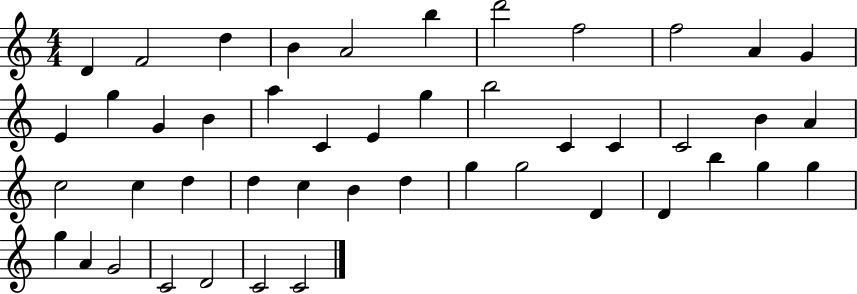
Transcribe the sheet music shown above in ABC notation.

X:1
T:
M:4/4
L:1/8
K:C
D2 F4 d2 | B2 A4 b2 | d'4 f4 | f4 A2 G2 |
E2 g2 G2 B2 | a2 C2 E2 g2 | b4 C2 C2 | C4 B2 A2 |
c4 c2 d2 | d2 c2 B2 d2 | g2 g4 D2 | D2 b2 g2 g2 |
g2 A2 G4 | C4 D4 | C4 C4 |]